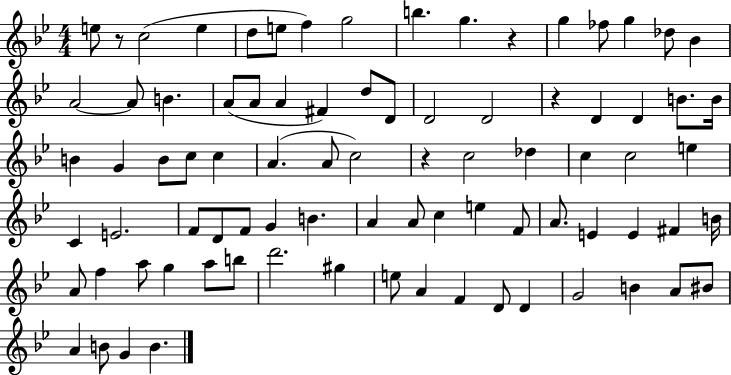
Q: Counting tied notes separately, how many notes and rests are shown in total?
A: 84